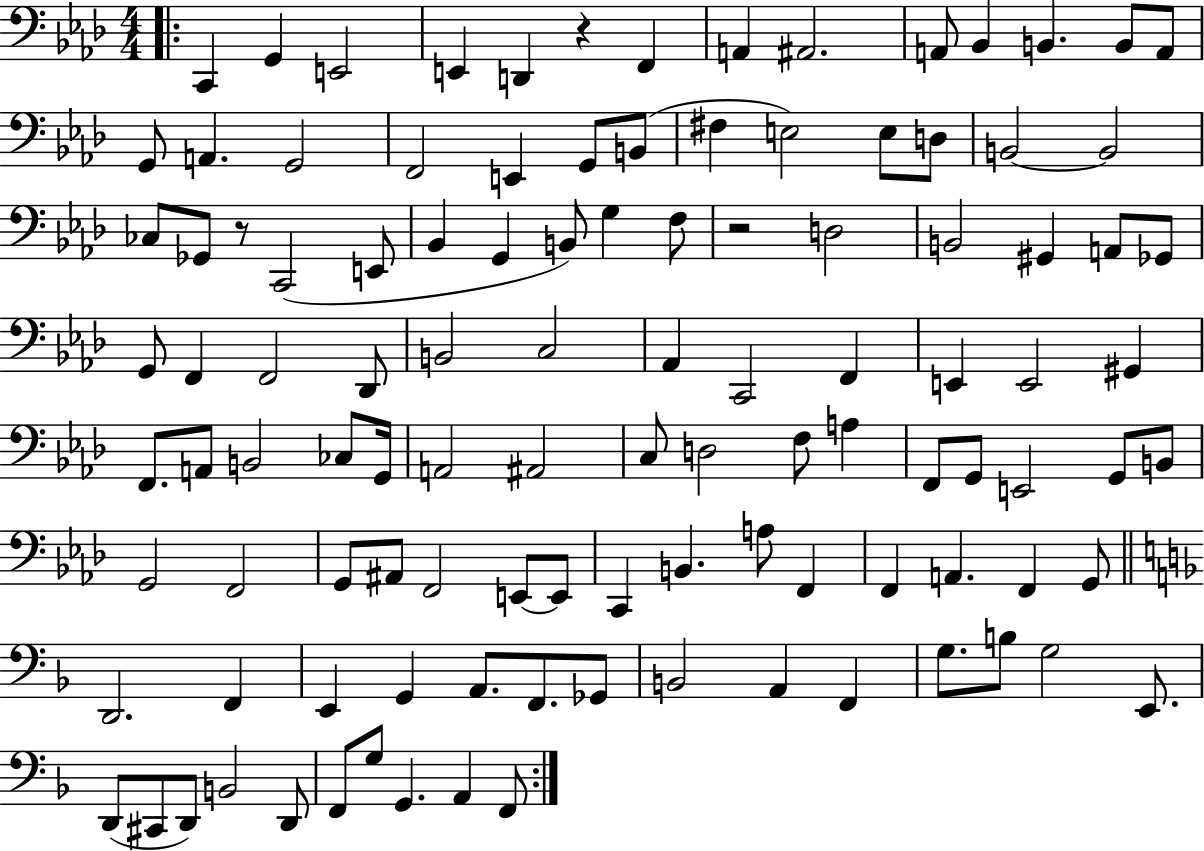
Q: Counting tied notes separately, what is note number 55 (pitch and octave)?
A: B2